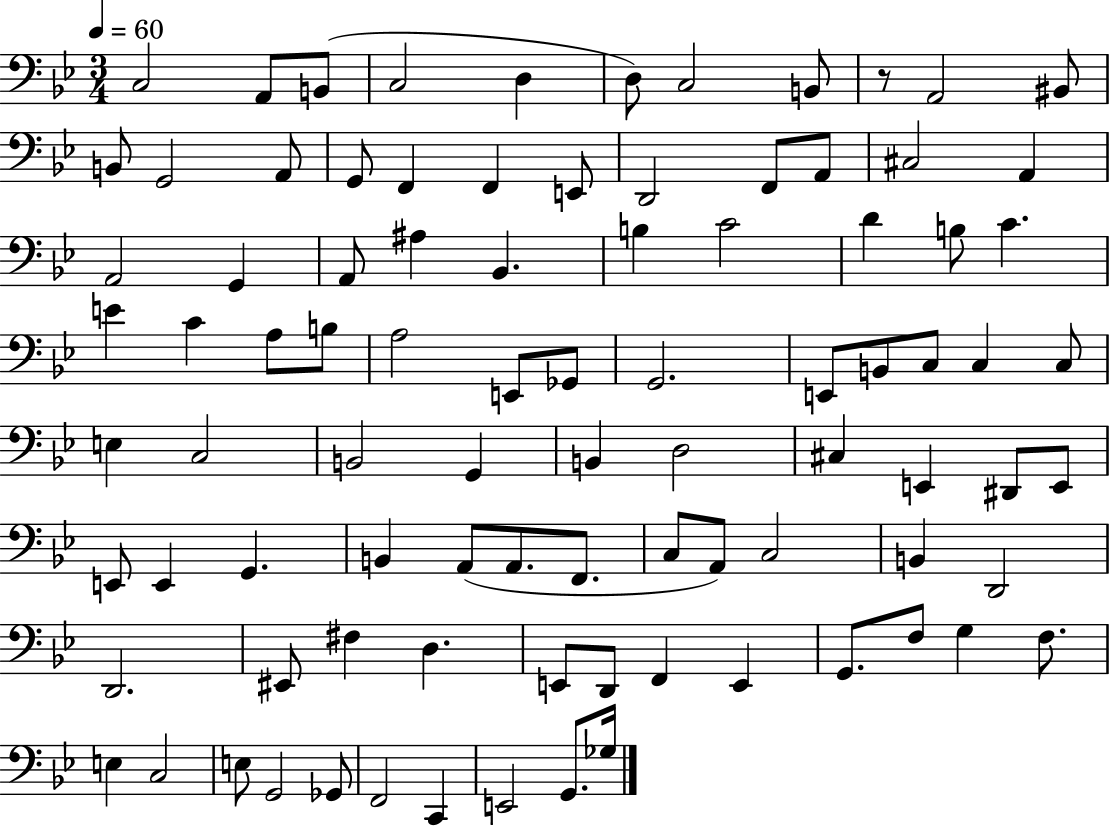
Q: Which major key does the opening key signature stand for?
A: Bb major